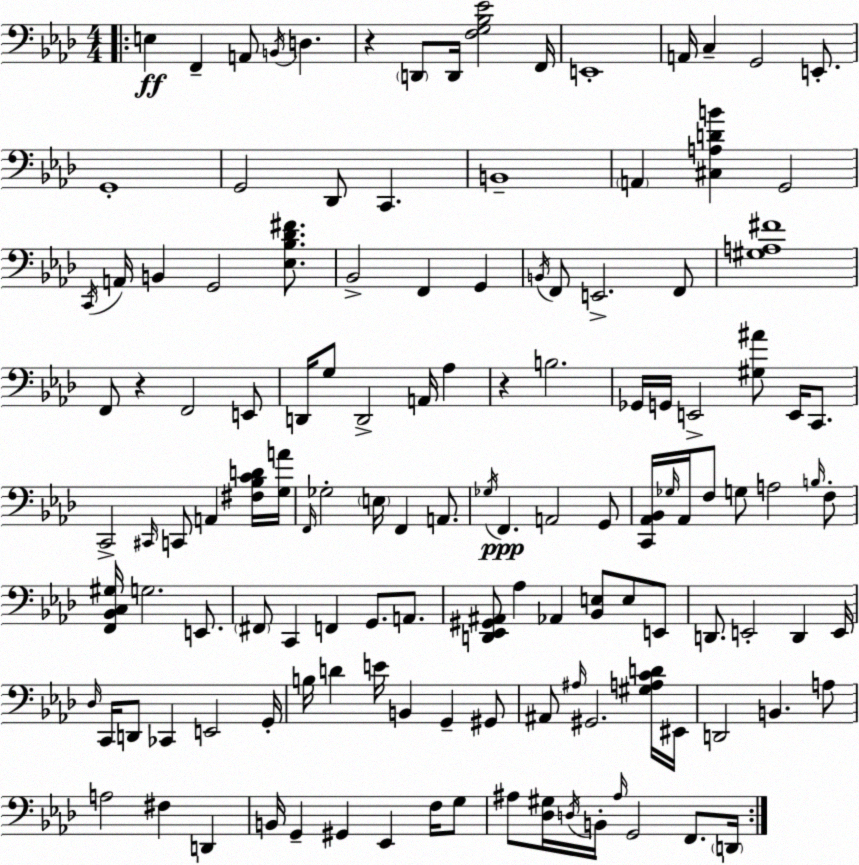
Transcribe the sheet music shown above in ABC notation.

X:1
T:
M:4/4
L:1/8
K:Fm clef=bass
|: !ff!=E,2 !tenuto!F,,2 =A,, {/=B,,/2} =D,3 | z2 =D,, =D,,/2 [F,G,B,E]4 F,,/2 | .=E,,8 | =A,,/2 !tenuto!C,2 G,,4 .=E,,3/2 |
.G,,8 | G,,4 D,, C,,3 | !tenuto!=B,,8 | =A,,2 [^C,=A,=D=B]2 G,,4 |
{/C,,/2} =A,,/2 =B,,2 G,,4 [E,_B,D^F]3/2 | !accent!B,,4 F,,2 G,,2 | {/=B,,/2} F,, !accent!=E,,6 F,, | [^G,=A,^F]8 |
F,, z2 F,,4 =E,, | =D,,/2 G, !accent!=D,,4 =A,,/2 _A,2 | z2 =B,6 | _G,,/2 =G,,/2 !accent!=E,,4 [^G,^A] =E,,/2 C,,3/2 |
!accent!C,,4 {^C,,/2} =C,, =A,,2 [^F,B,=C=D]/2 [G,=A]/2 | {F,,/2} ._G,4 =E,/2 F,,2 =A,,3/2 | {/_G,/2} !ppp!F,,3 =A,,4 =G,, | [C,,A,,B,,]/2 {_G,/2} A,,/2 F, =G, =A,4 {=B,/2} .F, |
[F,,B,,C,^G,]/2 =G,6 =E,,3/2 | ^F,, C,,2 =F,,2 G,,3/2 =A,,3/2 | [=D,,E,,^G,,^A,,] _A,2 _A,,2 [B,,=E,] =E, =E,, | =D,,3/2 .=E,,4 =D,,2 =E,,/2 |
{D,/2} C,,/2 =D,, _C,,2 =E,,4 .G,,/2 | =B,/2 =D2 =E/2 =B,,2 !tenuto!G,,2 ^G,, | ^A,, {^A,/2} ^G,,6 [^G,=A,C=D]/2 ^E,,/2 | =D,,4 =B,,3 =A, |
=A,4 ^F,2 =D,,2 | =B,,/2 !tenuto!G,,2 ^G,,2 E,,2 F,/2 =G, | ^A, [D,^G,]/2 {/=D,/2} .=B,,/2 {^A,/2} =G,,4 F,,3/2 =D,,/2 :|